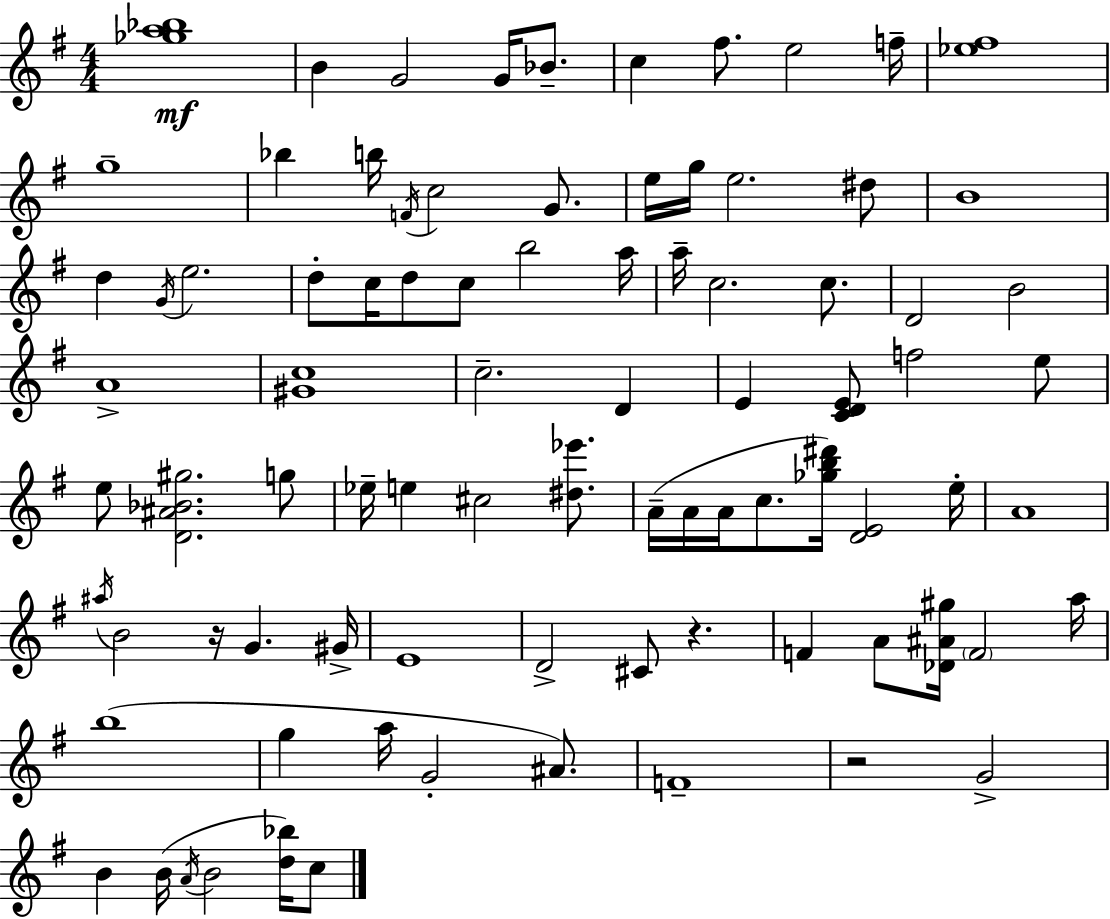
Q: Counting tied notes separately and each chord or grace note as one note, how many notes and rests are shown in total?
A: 86